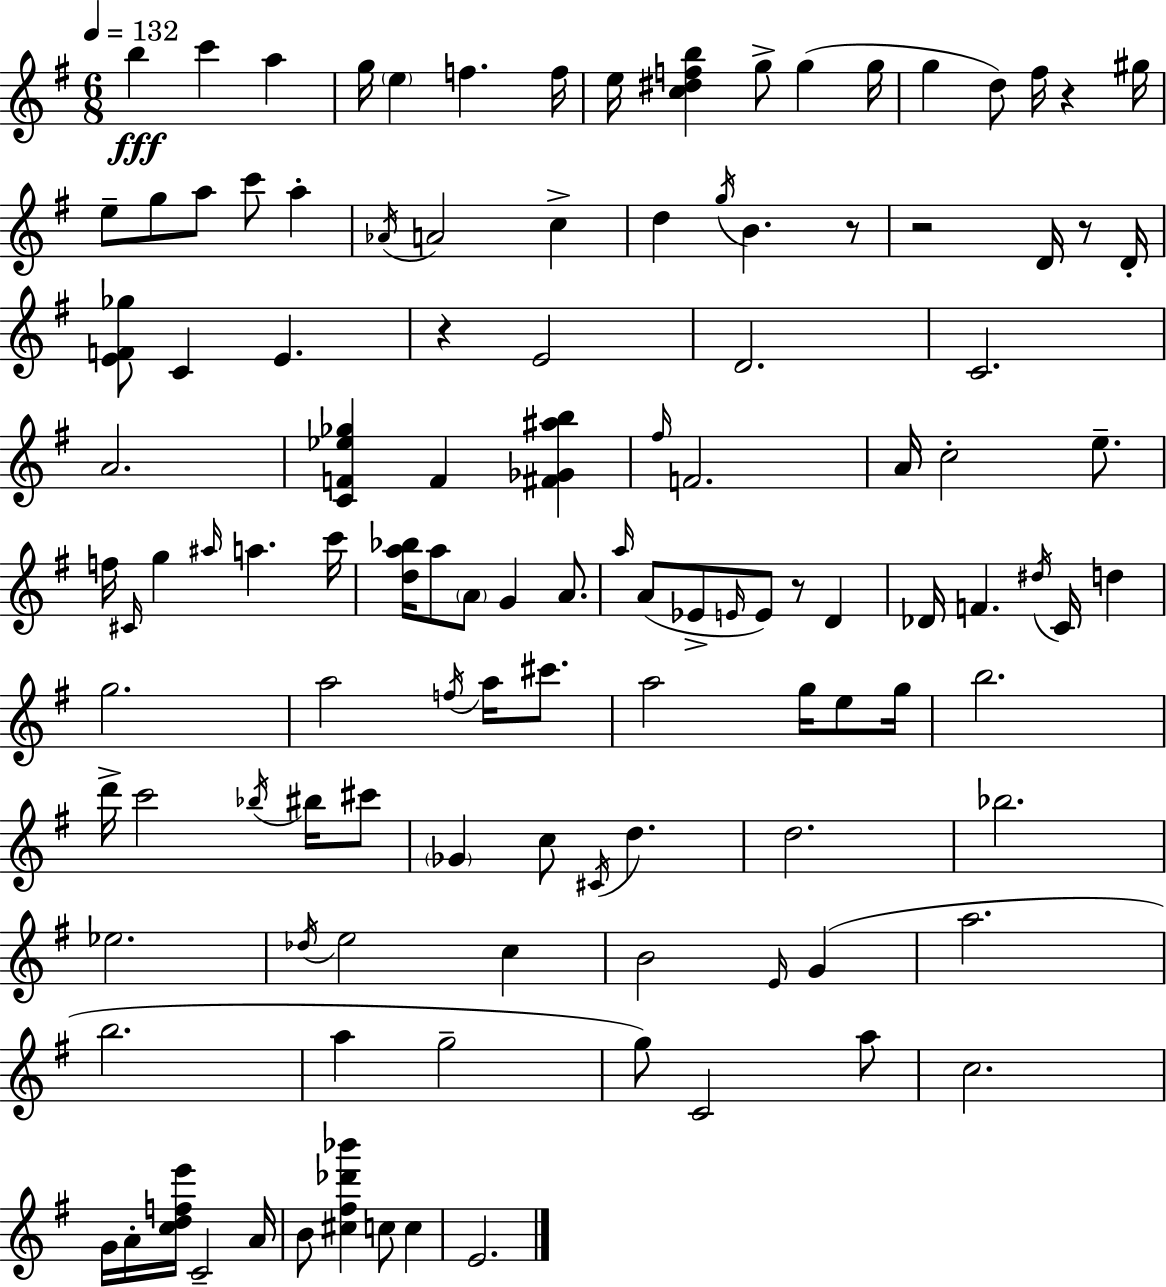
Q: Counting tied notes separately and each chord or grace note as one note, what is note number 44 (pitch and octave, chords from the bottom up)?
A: E5